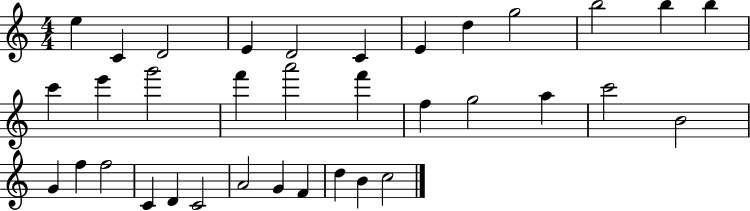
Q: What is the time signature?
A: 4/4